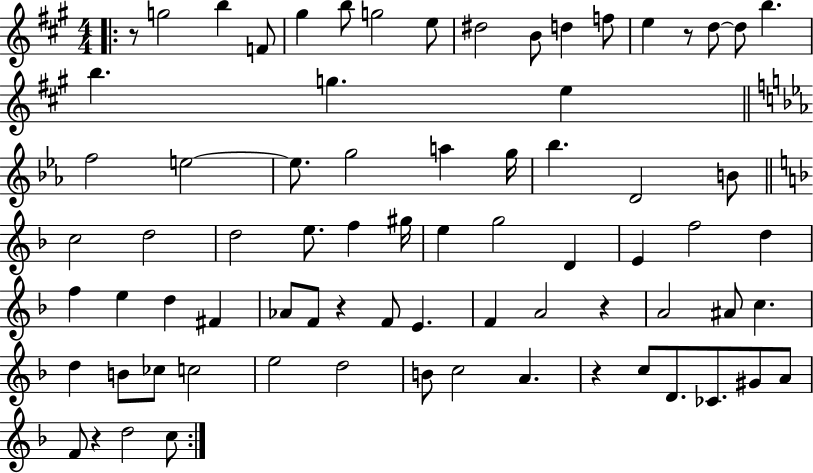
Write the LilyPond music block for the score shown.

{
  \clef treble
  \numericTimeSignature
  \time 4/4
  \key a \major
  \repeat volta 2 { \bar ".|:" r8 g''2 b''4 f'8 | gis''4 b''8 g''2 e''8 | dis''2 b'8 d''4 f''8 | e''4 r8 d''8~ d''8 b''4. | \break b''4. g''4. e''4 | \bar "||" \break \key ees \major f''2 e''2~ | e''8. g''2 a''4 g''16 | bes''4. d'2 b'8 | \bar "||" \break \key f \major c''2 d''2 | d''2 e''8. f''4 gis''16 | e''4 g''2 d'4 | e'4 f''2 d''4 | \break f''4 e''4 d''4 fis'4 | aes'8 f'8 r4 f'8 e'4. | f'4 a'2 r4 | a'2 ais'8 c''4. | \break d''4 b'8 ces''8 c''2 | e''2 d''2 | b'8 c''2 a'4. | r4 c''8 d'8. ces'8. gis'8 a'8 | \break f'8 r4 d''2 c''8 | }
}